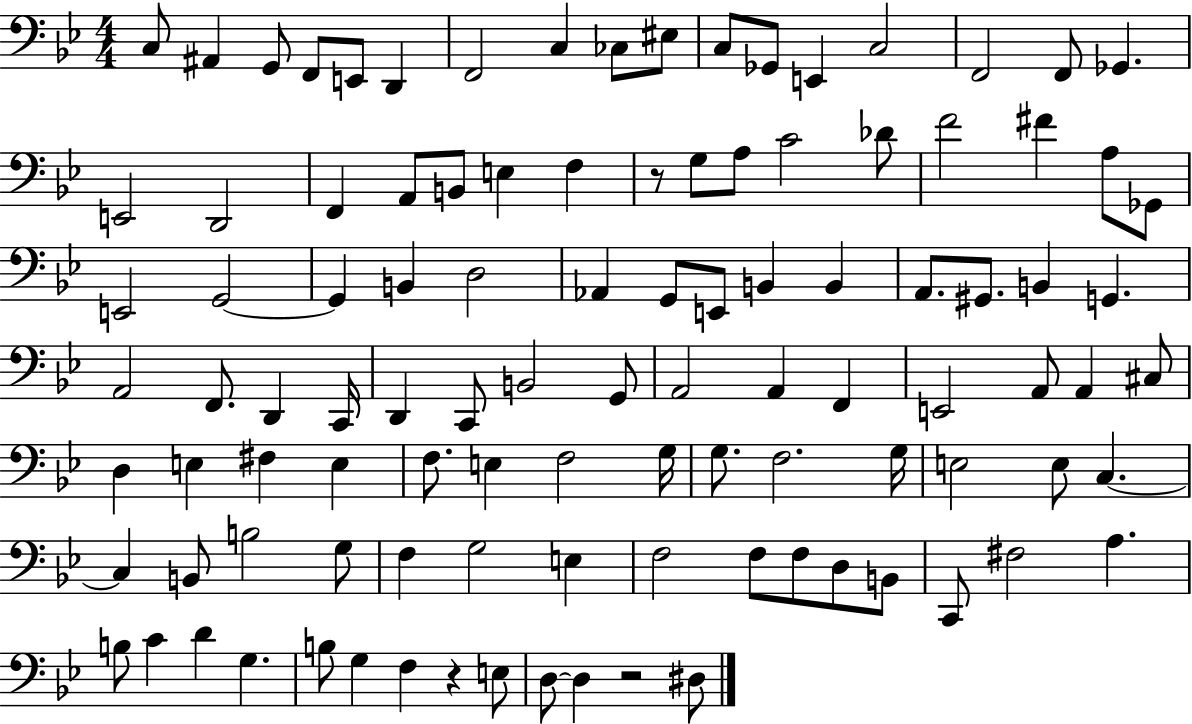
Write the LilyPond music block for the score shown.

{
  \clef bass
  \numericTimeSignature
  \time 4/4
  \key bes \major
  c8 ais,4 g,8 f,8 e,8 d,4 | f,2 c4 ces8 eis8 | c8 ges,8 e,4 c2 | f,2 f,8 ges,4. | \break e,2 d,2 | f,4 a,8 b,8 e4 f4 | r8 g8 a8 c'2 des'8 | f'2 fis'4 a8 ges,8 | \break e,2 g,2~ | g,4 b,4 d2 | aes,4 g,8 e,8 b,4 b,4 | a,8. gis,8. b,4 g,4. | \break a,2 f,8. d,4 c,16 | d,4 c,8 b,2 g,8 | a,2 a,4 f,4 | e,2 a,8 a,4 cis8 | \break d4 e4 fis4 e4 | f8. e4 f2 g16 | g8. f2. g16 | e2 e8 c4.~ | \break c4 b,8 b2 g8 | f4 g2 e4 | f2 f8 f8 d8 b,8 | c,8 fis2 a4. | \break b8 c'4 d'4 g4. | b8 g4 f4 r4 e8 | d8~ d4 r2 dis8 | \bar "|."
}